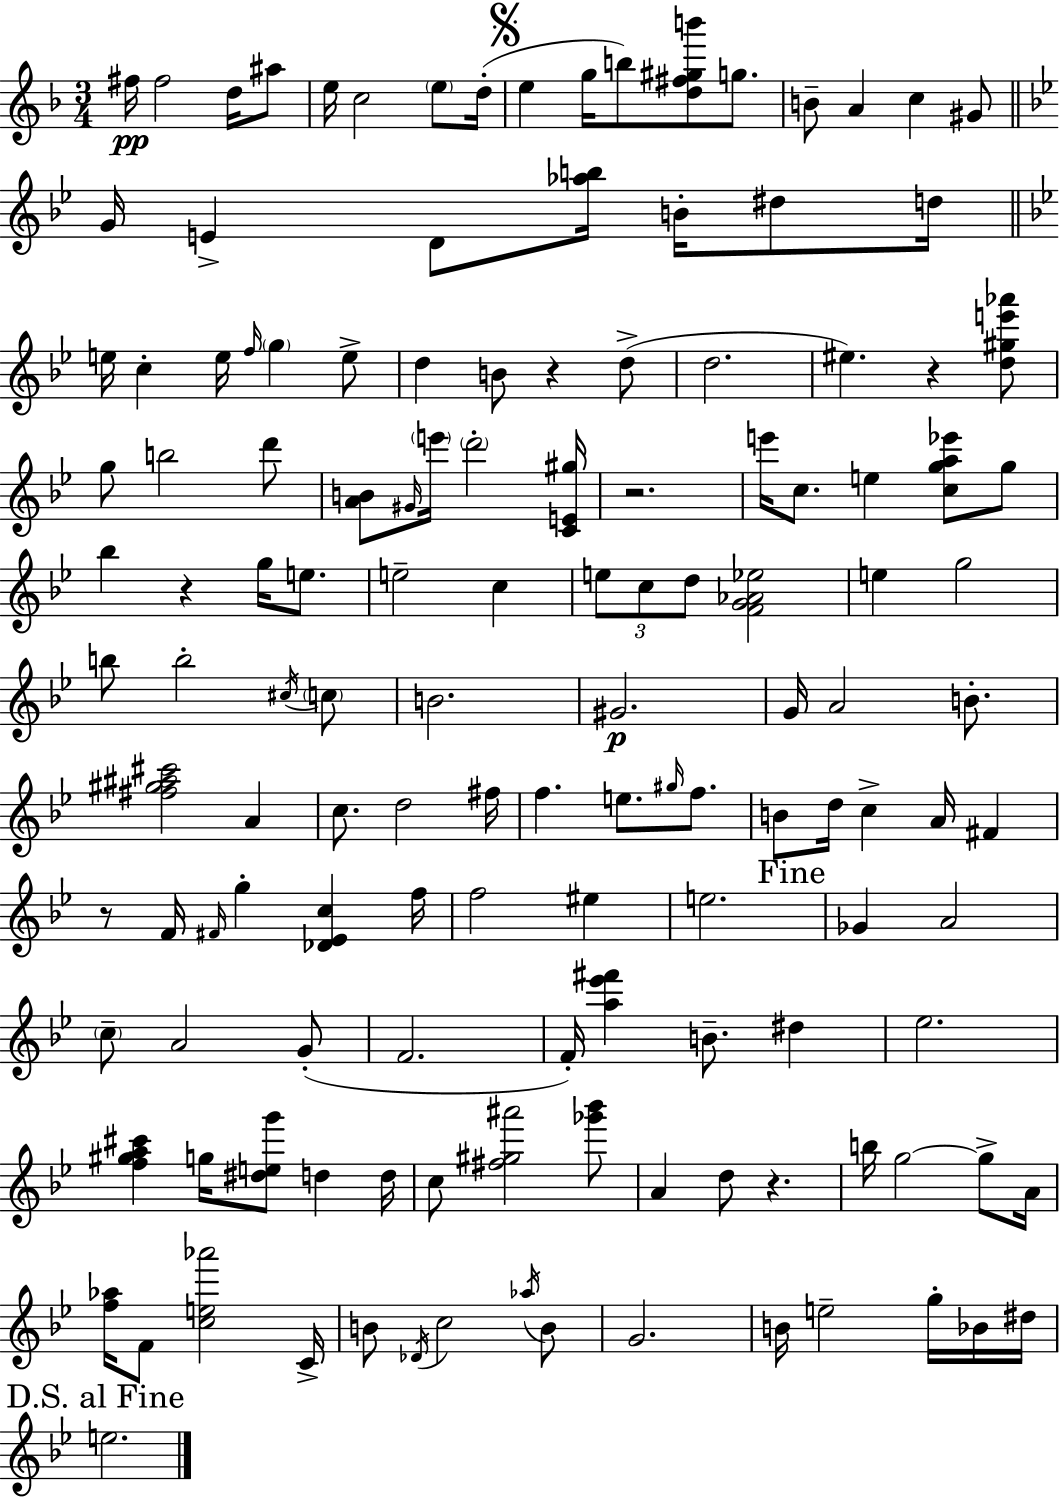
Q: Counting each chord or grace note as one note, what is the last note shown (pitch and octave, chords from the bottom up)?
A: E5